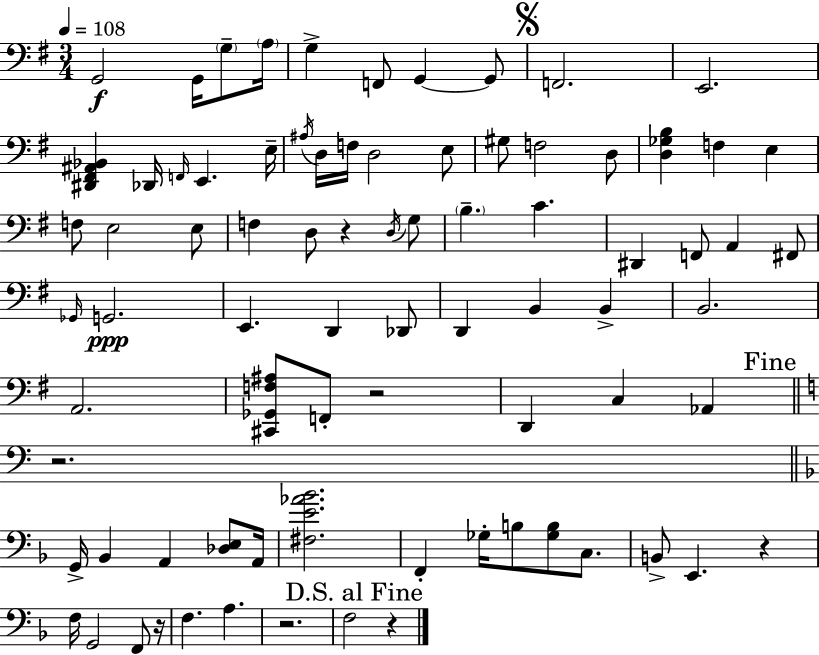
G2/h G2/s G3/e A3/s G3/q F2/e G2/q G2/e F2/h. E2/h. [D#2,F#2,A#2,Bb2]/q Db2/s {F2/s} E2/q. E3/s {A#3/s} D3/s F3/s D3/h E3/e G#3/e F3/h D3/e [D3,Gb3,B3]/q F3/q E3/q F3/e E3/h E3/e F3/q D3/e R/q {D3/s} G3/e B3/q. C4/q. D#2/q F2/e A2/q F#2/e {Gb2/s} G2/h. E2/q. D2/q Db2/e D2/q B2/q B2/q B2/h. A2/h. [C#2,Gb2,F3,A#3]/e F2/e R/h D2/q C3/q Ab2/q R/h. G2/s Bb2/q A2/q [Db3,E3]/e A2/s [F#3,E4,Ab4,Bb4]/h. F2/q Gb3/s B3/e [Gb3,B3]/e C3/e. B2/e E2/q. R/q F3/s G2/h F2/e R/s F3/q. A3/q. R/h. F3/h R/q